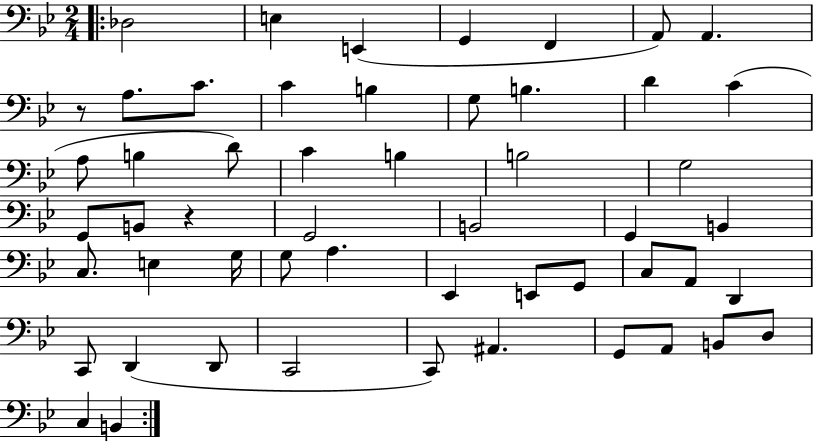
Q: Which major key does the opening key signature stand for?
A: Bb major